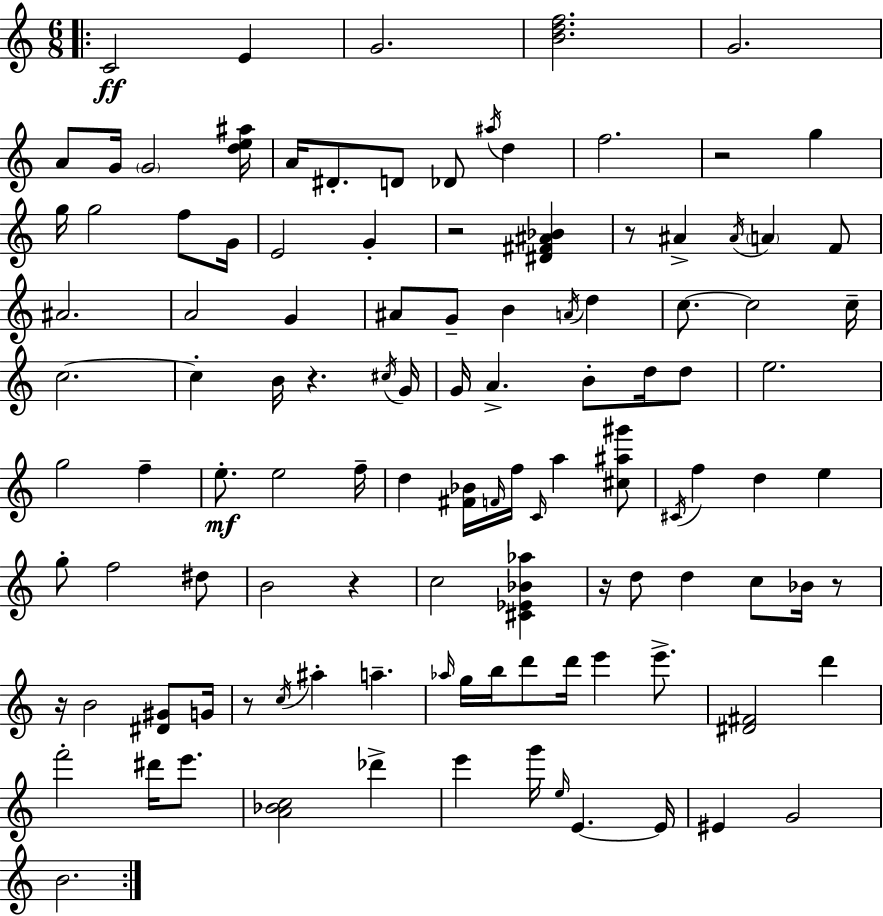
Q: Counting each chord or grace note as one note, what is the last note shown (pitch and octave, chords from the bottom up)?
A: B4